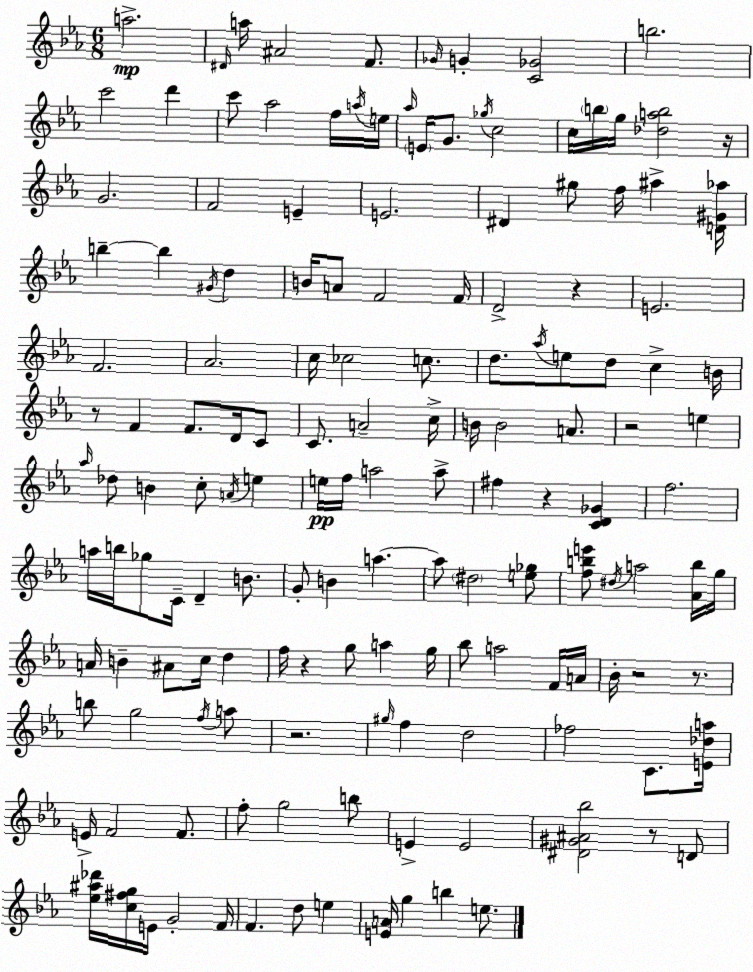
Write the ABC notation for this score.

X:1
T:
M:6/8
L:1/8
K:Cm
!mp!!accent!=a6 | {^D/2} =a/2 ^A4 F3/2 | {_G/2} .=G2 [C_G]4 | =b6 |
c'4 d'2 | c' a4 f/2 {/=a/2} =e/2 | {a/2} =E/2 G3/2 {/_g/2} c4 | c/2 =b/2 g/2 [_d=a=b]4 z/2 |
G6 | F4 !tenuto!=E2 | =E6 | ^D2 ^g f/2 !accent!^a2 [=D^G_a]/2 |
!tenuto!=b2- =b2 {/^G/2} d2 | =B/2 =A F4 F/2 | !accent!D4 z2 | =E6 |
F6 | A6 | c/2 _c4 =c3/2 | d3/2 {/a/2} =e d !accent!c2 =B/2 |
z F2 F3/2 D/2 C | C3/2 !tenuto!=A4 !accent!c/2 | =B/2 =B4 =A3/2 | z4 =e2 |
{a/2} _d =B2 .c {/=A/2} =e2 | !pp!=e/2 f/2 =a4 !accent!=a | ^f2 z2 [CD_G]2 | f6 |
=a/2 =b/2 _g !tenuto!C/2 !tenuto!D2 =B3/2 | .G =B2 =a3- | =a ^d4 [=e_g] | [f=b=e'] {/^d/2} =a4 [_A=b]/2 g/2 |
=A/2 !tenuto!=B2 ^A c/2 d2 | f/2 z2 g =a2 g/2 | b =a4 F/2 =A/2 | .B/2 z4 z3/2 |
=b g4 {/f/2} =a | z6 | {^g/2} f2 d4 | _f4 C3/2 [=E_d=a]/2 |
!accent!=E/2 F4 F3/2 | .f g4 =b | !accent!=E2 =E4 | [^D^G^Ab]4 z =D |
[e^a_d']/2 [c^fg]/2 =E/2 .G4 =F/2 | F3 d =e2 | [=E=A]/2 g2 =b2 =e3/2 |]